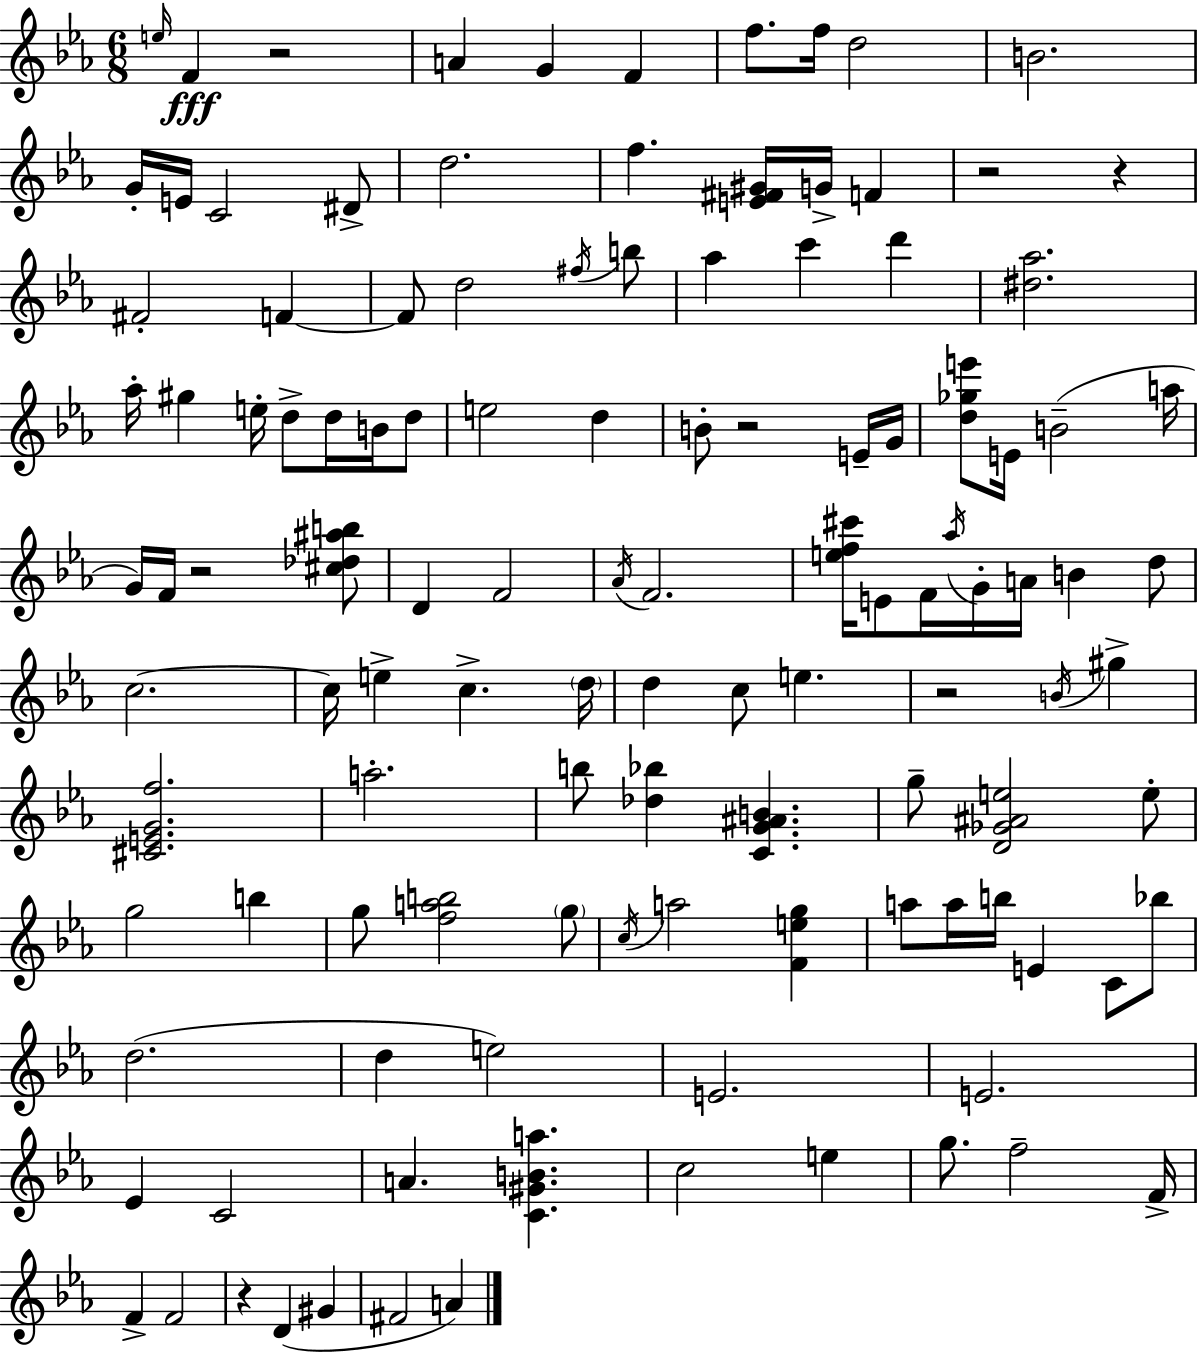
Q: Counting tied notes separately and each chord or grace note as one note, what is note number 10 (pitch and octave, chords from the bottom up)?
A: G4